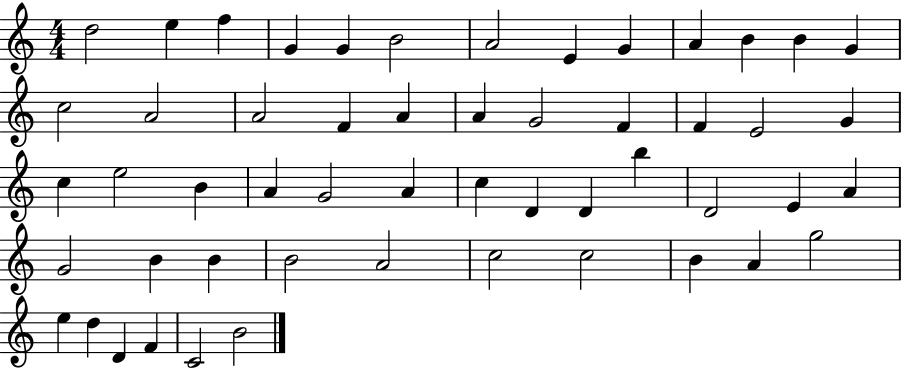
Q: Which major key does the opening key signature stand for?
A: C major